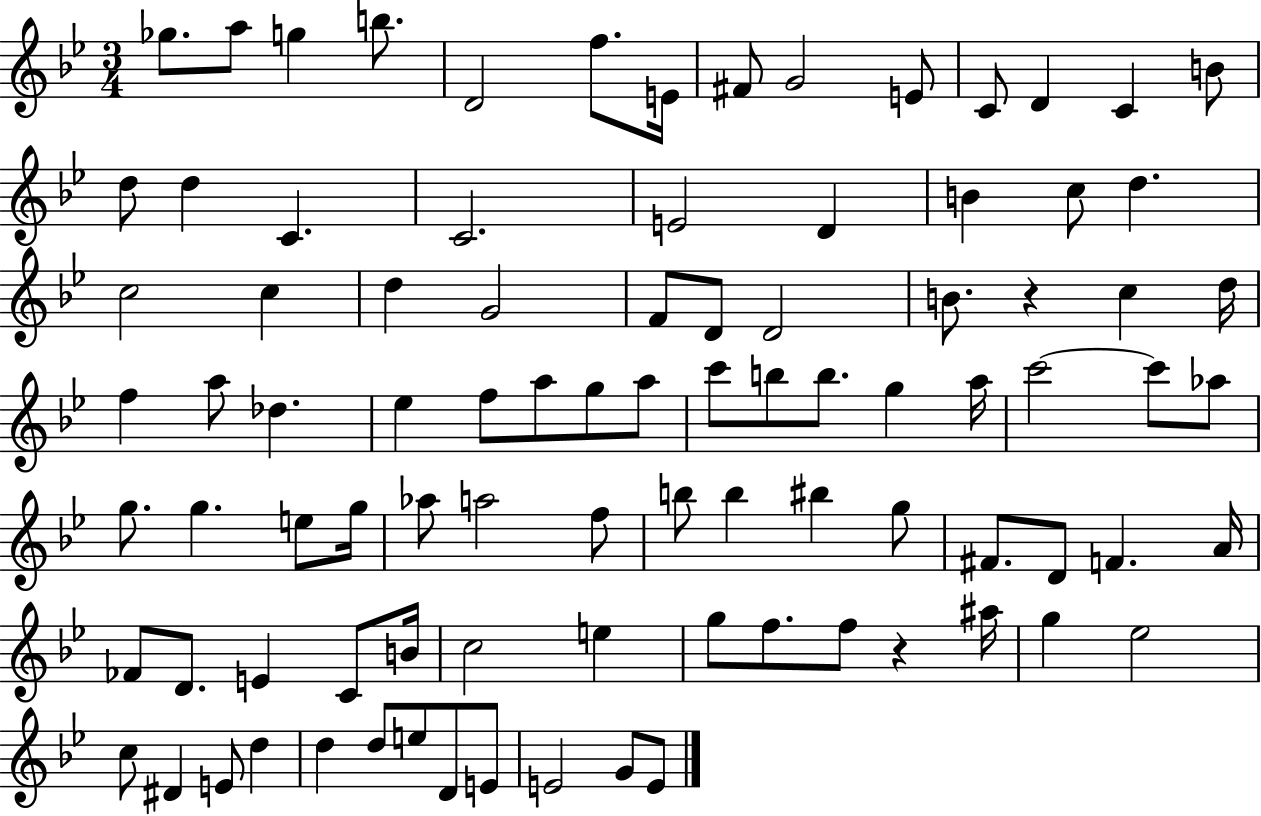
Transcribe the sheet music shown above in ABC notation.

X:1
T:
M:3/4
L:1/8
K:Bb
_g3/2 a =g2 =b3/2 | D4 f3/2 =E/2 | ^F G4 =E | C D2 C2 =B |
d d2 C3 | C6 | =E4 D2 | =B2 c d3 |
c4 c2 | d2 G4 | F D D4 | =B3/2 z2 c2 d/2 |
f2 a _d3 | e2 f a g a | c' =b =b3/2 g2 a/2 | c'4- c' _a |
g3/2 g3 =e g/2 | _a =a4 f | =b =b2 ^b2 g | ^F3/2 D =F3 A/2 |
_F D3/2 =E2 C =B/2 | c4 =e2 | g f3/2 f z2 ^a/2 | g2 e4 |
c ^D2 =E =d2 | d2 d =e D =E | =E4 G =E |]